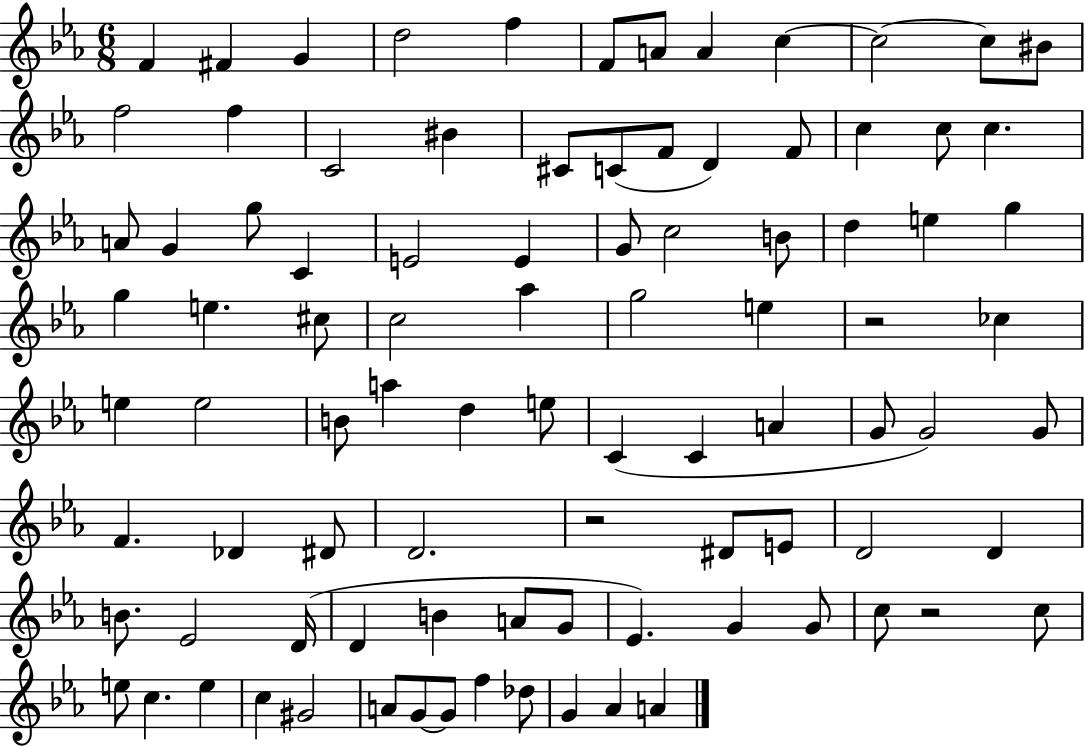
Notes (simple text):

F4/q F#4/q G4/q D5/h F5/q F4/e A4/e A4/q C5/q C5/h C5/e B#4/e F5/h F5/q C4/h B#4/q C#4/e C4/e F4/e D4/q F4/e C5/q C5/e C5/q. A4/e G4/q G5/e C4/q E4/h E4/q G4/e C5/h B4/e D5/q E5/q G5/q G5/q E5/q. C#5/e C5/h Ab5/q G5/h E5/q R/h Cb5/q E5/q E5/h B4/e A5/q D5/q E5/e C4/q C4/q A4/q G4/e G4/h G4/e F4/q. Db4/q D#4/e D4/h. R/h D#4/e E4/e D4/h D4/q B4/e. Eb4/h D4/s D4/q B4/q A4/e G4/e Eb4/q. G4/q G4/e C5/e R/h C5/e E5/e C5/q. E5/q C5/q G#4/h A4/e G4/e G4/e F5/q Db5/e G4/q Ab4/q A4/q